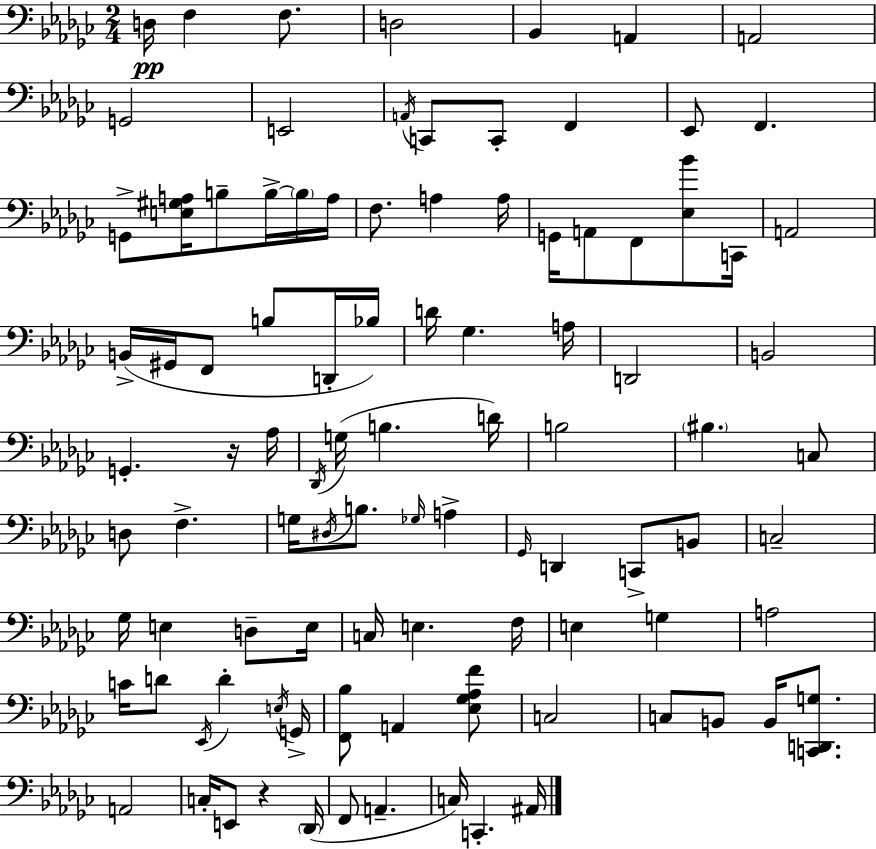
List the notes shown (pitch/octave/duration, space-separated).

D3/s F3/q F3/e. D3/h Bb2/q A2/q A2/h G2/h E2/h {A2/s} C2/e C2/e F2/q Eb2/e F2/q. G2/e [E3,G#3,A3]/s B3/e B3/s B3/s A3/s F3/e. A3/q A3/s G2/s A2/e F2/e [Eb3,Bb4]/e C2/s A2/h B2/s G#2/s F2/e B3/e D2/s Bb3/s D4/s Gb3/q. A3/s D2/h B2/h G2/q. R/s Ab3/s {Db2/s} G3/s B3/q. D4/s B3/h B#3/q. C3/e D3/e F3/q. G3/s {D#3/s} B3/e. {Gb3/s} A3/q {Gb2/s} D2/q C2/e B2/e C3/h Gb3/s E3/q D3/e E3/s C3/s E3/q. F3/s E3/q G3/q A3/h C4/s D4/e {Eb2/s} D4/q {E3/s} G2/s [F2,Bb3]/e A2/q [Eb3,Gb3,Ab3,F4]/e C3/h C3/e B2/e B2/s [C2,D2,G3]/e. A2/h C3/s E2/e R/q Db2/s F2/e A2/q. C3/s C2/q. A#2/s